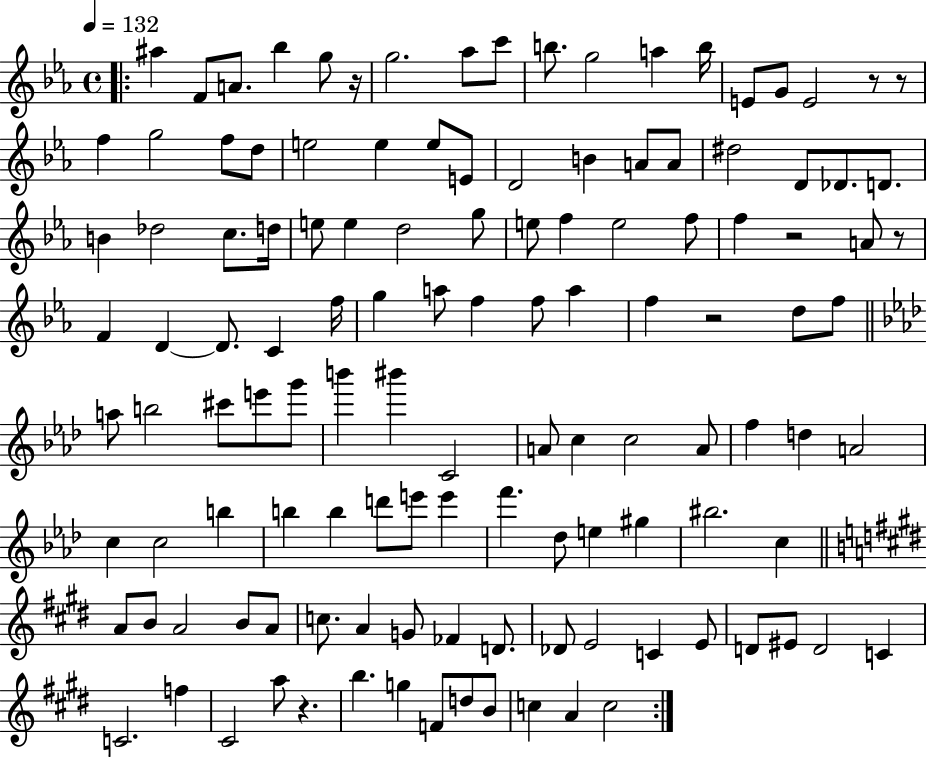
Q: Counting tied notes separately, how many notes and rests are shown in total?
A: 124